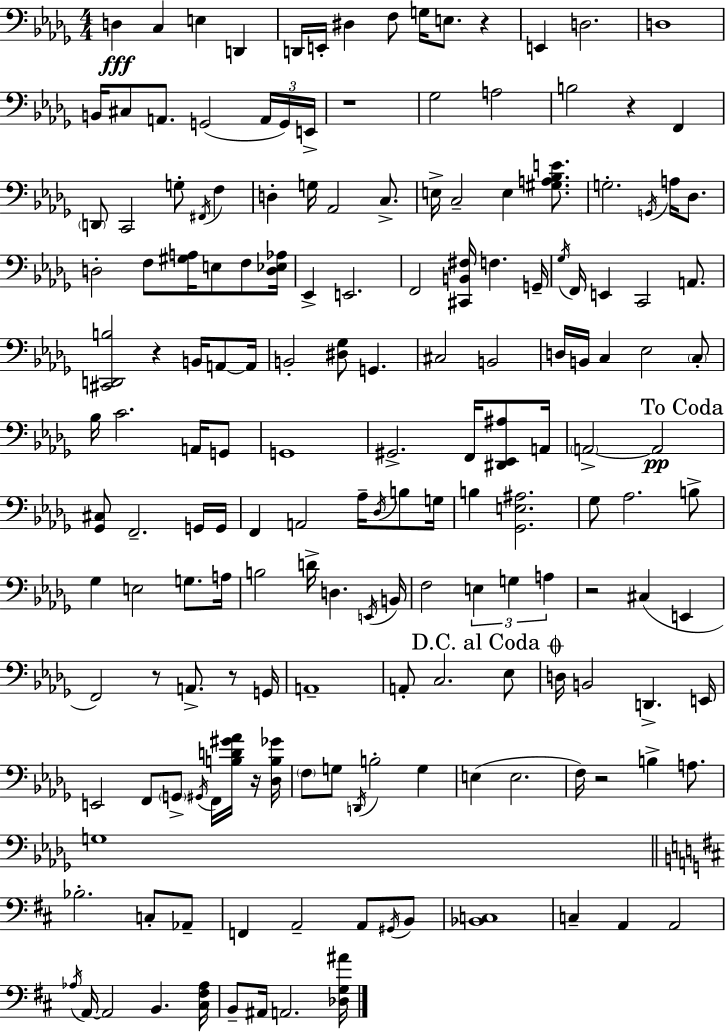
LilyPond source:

{
  \clef bass
  \numericTimeSignature
  \time 4/4
  \key bes \minor
  d4\fff c4 e4 d,4 | d,16 e,16-. dis4 f8 g16 e8. r4 | e,4 d2. | d1 | \break b,16 cis8 a,8. g,2( \tuplet 3/2 { a,16 g,16) e,16-> } | r1 | ges2 a2 | b2 r4 f,4 | \break \parenthesize d,8 c,2 g8-. \acciaccatura { fis,16 } f4 | d4-. g16 aes,2 c8.-> | e16-> c2-- e4 <gis a bes e'>8. | g2.-. \acciaccatura { g,16 } a16 des8. | \break d2-. f8 <gis a>16 e8 f8 <d ees aes>16 | ees,4-> e,2. | f,2 <cis, b, fis>16 f4. g,16-- | \acciaccatura { ges16 } f,16 e,4 c,2 a,8. | \break <cis, d, b>2 r4 b,16 a,8~ a,16 | b,2-. <dis ges>8 g,4. | cis2 b,2 | d16 b,16 c4 ees2 \parenthesize c8-. | \break bes16 c'2. a,16 g,8 | g,1 | gis,2.-> f,16 <dis, ees, ais>8 a,16 | \parenthesize a,2->~ a,2\pp | \break \once \override Score.RehearsalMark.break-visibility = #begin-of-line-invisible \once \override Score.RehearsalMark.self-alignment-X = #RIGHT \mark "To Coda" <ges, cis>8 f,2.-- g,16 g,16 | f,4 a,2 aes16-- \acciaccatura { des16 } b8 g16 | b4 <ges, e ais>2. | ges8 aes2. b8-> | \break ges4 e2 g8. a16 | b2 d'16-> d4. \acciaccatura { e,16 } b,16 | f2 \tuplet 3/2 { e4 g4 a4 } | r2 cis4( e,4 | \break f,2) r8 a,8.-> r8 g,16 | a,1-- | a,8-. c2. ees8 | \once \override Score.RehearsalMark.break-visibility = #begin-of-line-invisible \once \override Score.RehearsalMark.self-alignment-X = #RIGHT \mark "D.C. al Coda" <>^\markup { \musicglyph "scripts.coda" } d16 b,2 d,4.-> e,16 | \break e,2 f,8 \parenthesize g,8-> \acciaccatura { gis,16 } f,16 <b d' gis' aes'>16 r16 <des b ges'>16 | \parenthesize f8 g8 \acciaccatura { d,16 } b2-. g4 | e4( e2. | f16) r2 b4-> a8. | \break g1 | \bar "||" \break \key b \minor bes2.-. c8-. aes,8-- | f,4 a,2-- a,8 \acciaccatura { gis,16 } b,8 | <bes, c>1 | c4-- a,4 a,2 | \break \acciaccatura { aes16 } a,16~ a,2 b,4. <cis fis aes>16 | b,8-- ais,16 a,2. <des g ais'>16 | \bar "|."
}